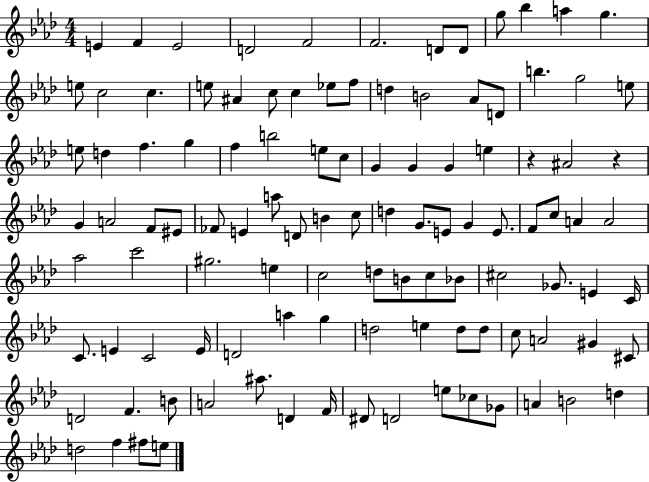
{
  \clef treble
  \numericTimeSignature
  \time 4/4
  \key aes \major
  e'4 f'4 e'2 | d'2 f'2 | f'2. d'8 d'8 | g''8 bes''4 a''4 g''4. | \break e''8 c''2 c''4. | e''8 ais'4 c''8 c''4 ees''8 f''8 | d''4 b'2 aes'8 d'8 | b''4. g''2 e''8 | \break e''8 d''4 f''4. g''4 | f''4 b''2 e''8 c''8 | g'4 g'4 g'4 e''4 | r4 ais'2 r4 | \break g'4 a'2 f'8 eis'8 | fes'8 e'4 a''8 d'8 b'4 c''8 | d''4 g'8. e'8 g'4 e'8. | f'8 c''8 a'4 a'2 | \break aes''2 c'''2 | gis''2. e''4 | c''2 d''8 b'8 c''8 bes'8 | cis''2 ges'8. e'4 c'16 | \break c'8. e'4 c'2 e'16 | d'2 a''4 g''4 | d''2 e''4 d''8 d''8 | c''8 a'2 gis'4 cis'8 | \break d'2 f'4. b'8 | a'2 ais''8. d'4 f'16 | dis'8 d'2 e''8 ces''8 ges'8 | a'4 b'2 d''4 | \break d''2 f''4 fis''8 e''8 | \bar "|."
}